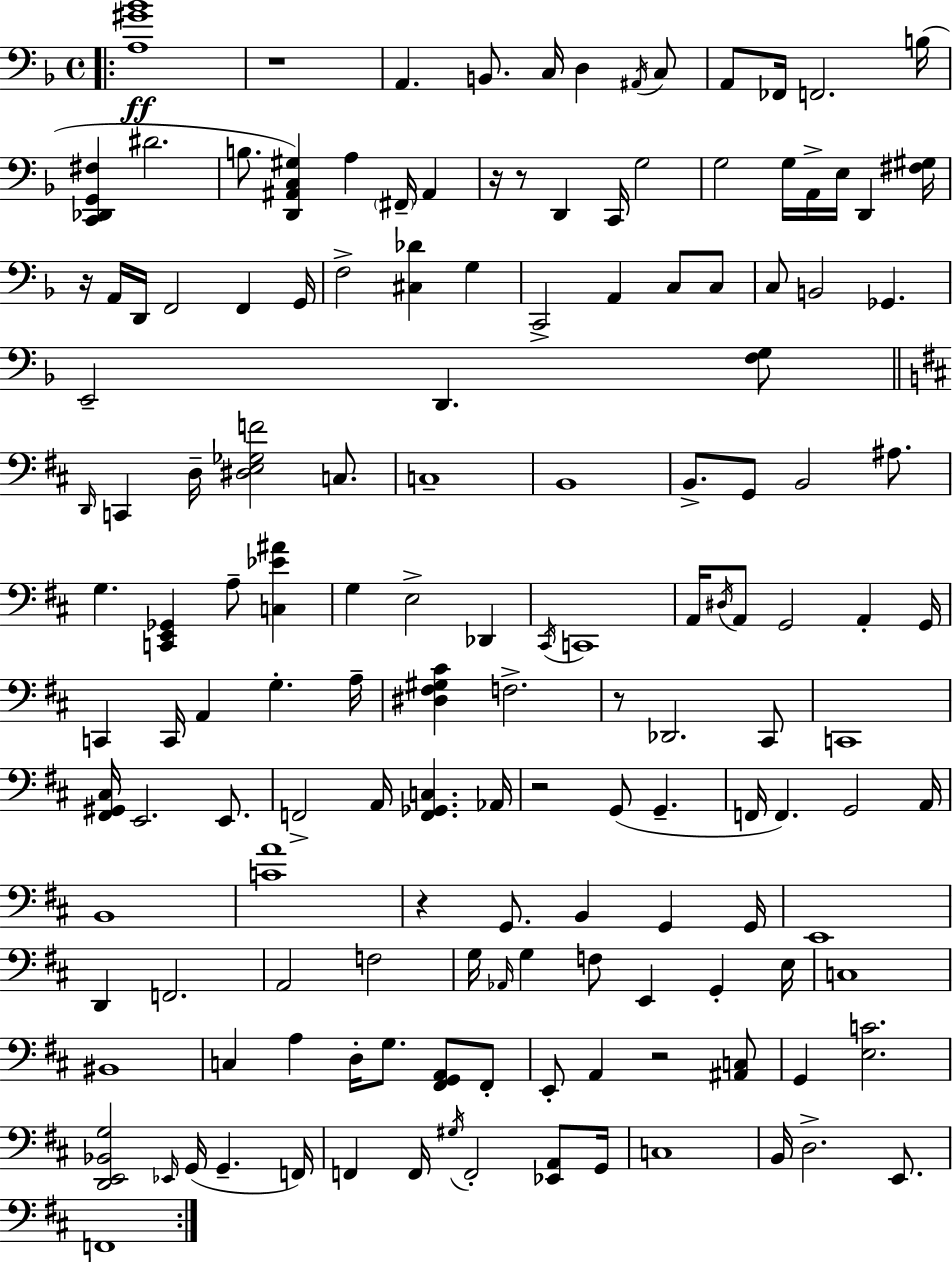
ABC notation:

X:1
T:
M:C
L:1/8
K:Dm clef=bass
|: !ff![A,^GB]8 | z8 | A,,3 =B,,3/2 C,/2 D,2 {/^A,,/2} C, | A,, _F,,/2 =F,,6 (=B,/2 |
[C,,_D,,G,,^F,]2 ^D6 | =B,3/2 [D,,^A,,C,^G,]2) =A,2 !tenuto!^F,,/2 ^A,,2 | z/2 z D,,2 C,,/2 G,4 | G,4 G,/2 !accent!A,,/2 E,/2 D,,2 [^F,^G,]/2 |
z/2 A,,/2 D,,/2 F,,4 F,,2 G,,/2 | !accent!F,4 [^C,_D]2 G,2 | !accent!C,,4 A,,2 C, C, | C, =B,,4 _G,,3 |
!tenuto!E,,4 D,,3 [F,G,] ||
K:Bm clef=bass
{D,,/2} =C,,2 !tenuto!D,/2 [^D,E,_G,=F]4 =C,3/2 | !tenuto!=C,8 | B,,8 | !accent!B,,3/2 G,, B,,4 ^A,3/2 |
G,3 [=C,,E,,_G,,]2 !tenuto!A, [=C,_E^A]2 | G,2 !accent!E,4 _D,,2 | {/C,,/2} =C,,8 | A,,/2 {/^D,/2} A,, G,,4 .A,,2 G,,/2 |
=C,,2 =C,,/2 A,,2 .G,3 !tenuto!A,/2 | [^D,F,^G,C]2 !accent!=F,6 | z _D,,6 C,, | =C,,8 |
[F,,^G,,C,]/2 E,,6 E,,3/2 | !accent!=F,,4 A,,/2 [=F,,_G,,=C,]3 _A,,/2 | z4 (G,, !tenuto!G,,3 | =F,,/2 =F,,3) G,,4 A,,/2 |
B,,8 | [=CA]8 | z2 G,,3/2 B,,2 G,,2 G,,/2 | E,,8 |
D,,2 =F,,6 | A,,4 =F,4 | G,/2 {_A,,/2} G,2 =F, E,,2 .G,,2 E,/2 | =C,8 |
^B,,8 | =C,2 A,2 .D,/2 G,3/2 [F,,G,,A,,] .F,, | .E,, A,,2 z4 [^A,,=C,] | G,,2 [E,=C]6 |
[D,,E,,_B,,G,]4 {_E,,/2} (G,,/2 !tenuto!G,,3 =F,,/2) | =F,,2 =F,,/2 {/^G,/2} .=F,,4 [_E,,A,,] =G,,/2 | =C,8 | B,,/2 !accent!D,6 E,,3/2 |
=F,,8 :|